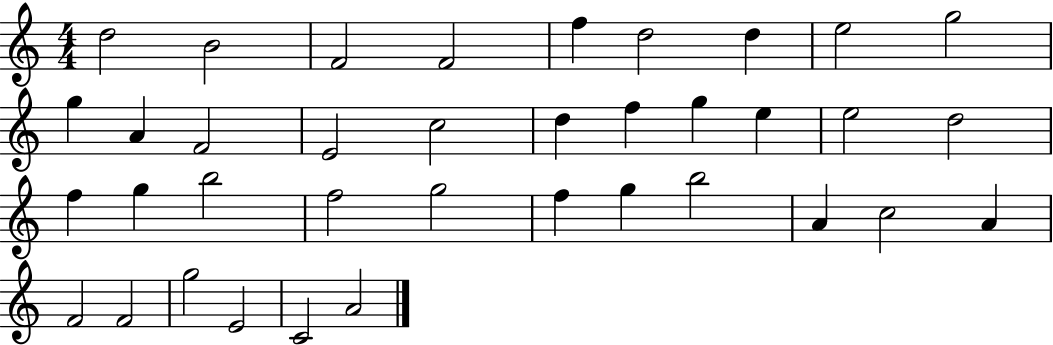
D5/h B4/h F4/h F4/h F5/q D5/h D5/q E5/h G5/h G5/q A4/q F4/h E4/h C5/h D5/q F5/q G5/q E5/q E5/h D5/h F5/q G5/q B5/h F5/h G5/h F5/q G5/q B5/h A4/q C5/h A4/q F4/h F4/h G5/h E4/h C4/h A4/h